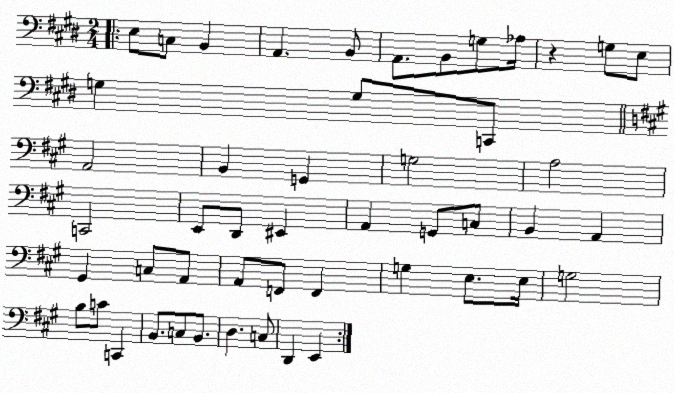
X:1
T:
M:2/4
L:1/8
K:E clef=bass
|: E, =C, B,,2 | A,,3 B,, | A,,3/2 B,, =G, _A,/2 | z2 =G, E, |
=G,2 =G, =C,, ||
K:A clef=bass
A,,4 | B,,2 =G,,2 | =G,4 | A,4 |
=C,,4 | E,, D,, ^E,,2 | A,,2 =G,, =C, | B,,2 A,,2 |
G,,2 =C, A,, | A,, =F,, =F,,2 | =G,2 E,3/2 E,/2 | =G,4 |
B, =C =C,,2 | B,,3/2 =C, B,,3/2 | D,3 =C, | D,,2 E,,2 :|